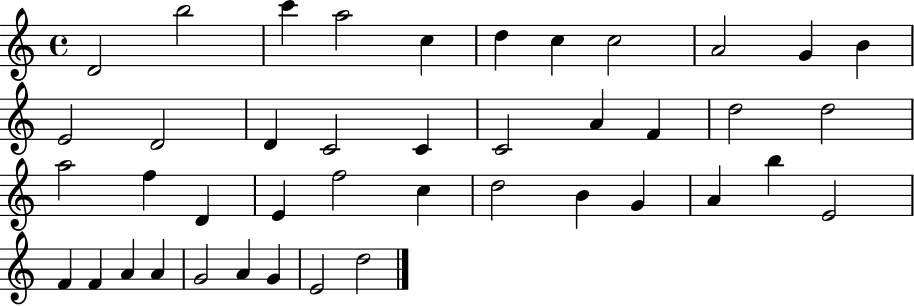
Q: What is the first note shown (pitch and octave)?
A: D4